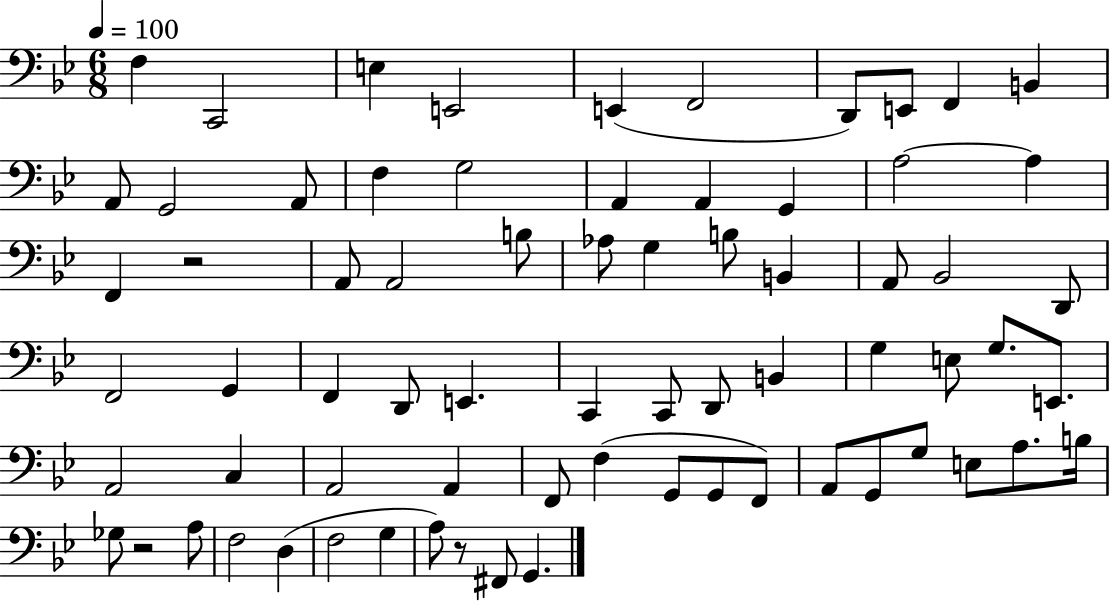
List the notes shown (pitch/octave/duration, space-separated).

F3/q C2/h E3/q E2/h E2/q F2/h D2/e E2/e F2/q B2/q A2/e G2/h A2/e F3/q G3/h A2/q A2/q G2/q A3/h A3/q F2/q R/h A2/e A2/h B3/e Ab3/e G3/q B3/e B2/q A2/e Bb2/h D2/e F2/h G2/q F2/q D2/e E2/q. C2/q C2/e D2/e B2/q G3/q E3/e G3/e. E2/e. A2/h C3/q A2/h A2/q F2/e F3/q G2/e G2/e F2/e A2/e G2/e G3/e E3/e A3/e. B3/s Gb3/e R/h A3/e F3/h D3/q F3/h G3/q A3/e R/e F#2/e G2/q.